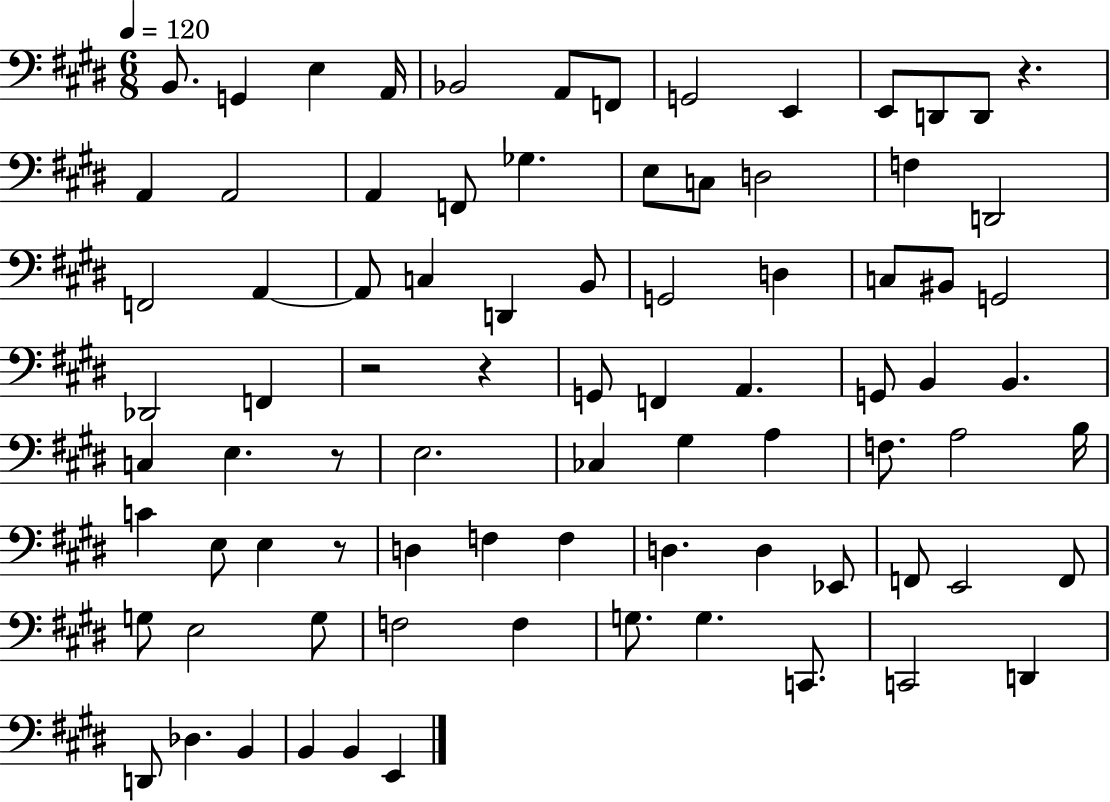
{
  \clef bass
  \numericTimeSignature
  \time 6/8
  \key e \major
  \tempo 4 = 120
  b,8. g,4 e4 a,16 | bes,2 a,8 f,8 | g,2 e,4 | e,8 d,8 d,8 r4. | \break a,4 a,2 | a,4 f,8 ges4. | e8 c8 d2 | f4 d,2 | \break f,2 a,4~ | a,8 c4 d,4 b,8 | g,2 d4 | c8 bis,8 g,2 | \break des,2 f,4 | r2 r4 | g,8 f,4 a,4. | g,8 b,4 b,4. | \break c4 e4. r8 | e2. | ces4 gis4 a4 | f8. a2 b16 | \break c'4 e8 e4 r8 | d4 f4 f4 | d4. d4 ees,8 | f,8 e,2 f,8 | \break g8 e2 g8 | f2 f4 | g8. g4. c,8. | c,2 d,4 | \break d,8 des4. b,4 | b,4 b,4 e,4 | \bar "|."
}